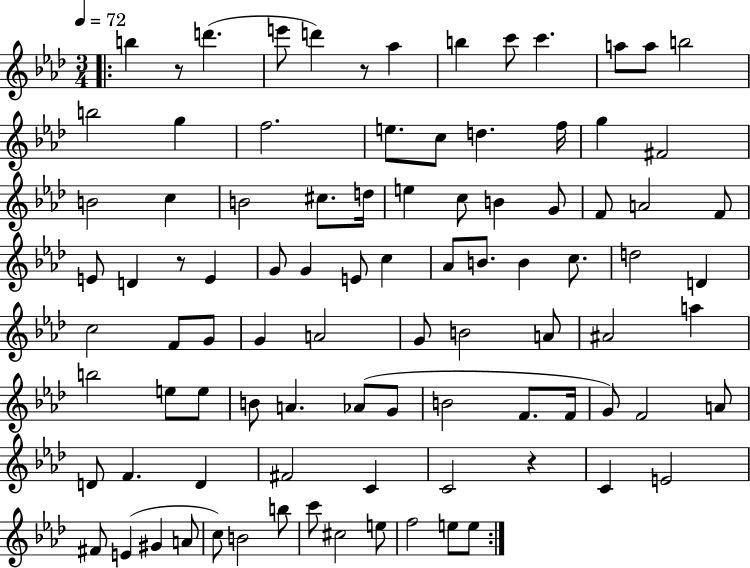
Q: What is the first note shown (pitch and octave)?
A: B5